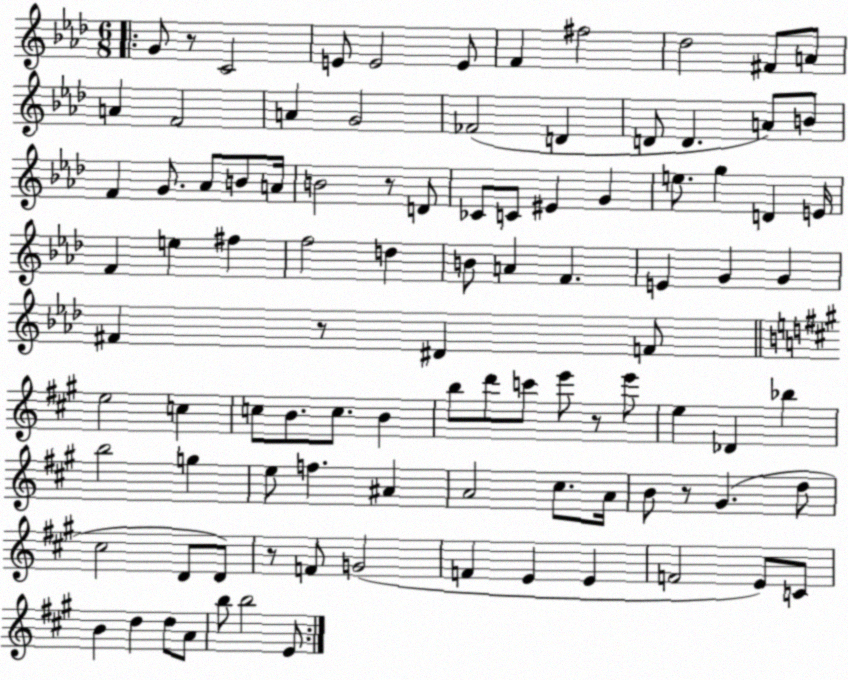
X:1
T:
M:6/8
L:1/8
K:Ab
|: G z C4 | =E =E4 =E | F2 ^f4 | d4 ^F =A |
=A2 F4 | =A2 G4 | (_F4 =D2 | =D =D3 =A) =B |
F2 G3/2 A =B =A/2 | =B4 z =D | _C =C ^E2 G2 | =e3/2 g2 =D2 =E/2 |
F2 =e2 ^f2 | f4 =d2 | =B =A2 F3 | =E2 G2 G2 |
^F2 z ^D2 =F ||
K:A
e4 =c2 | =c B3/2 =c3/2 B2 | b d' =c' e' z e' | e2 _D2 _b2 |
b4 =g2 | e =f3 ^A2 | A4 c3/2 A/2 | B z (G3 d |
c4 D D) | z =F (=G4 | =F2 E2 E2 | =F4 E) =C |
B2 d2 d A | b b4 E :|